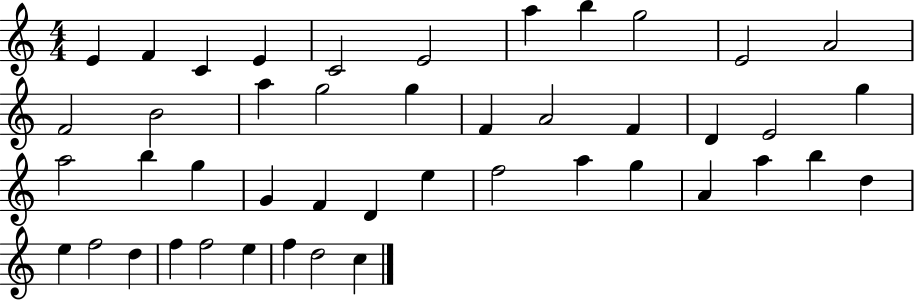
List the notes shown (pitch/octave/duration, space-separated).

E4/q F4/q C4/q E4/q C4/h E4/h A5/q B5/q G5/h E4/h A4/h F4/h B4/h A5/q G5/h G5/q F4/q A4/h F4/q D4/q E4/h G5/q A5/h B5/q G5/q G4/q F4/q D4/q E5/q F5/h A5/q G5/q A4/q A5/q B5/q D5/q E5/q F5/h D5/q F5/q F5/h E5/q F5/q D5/h C5/q